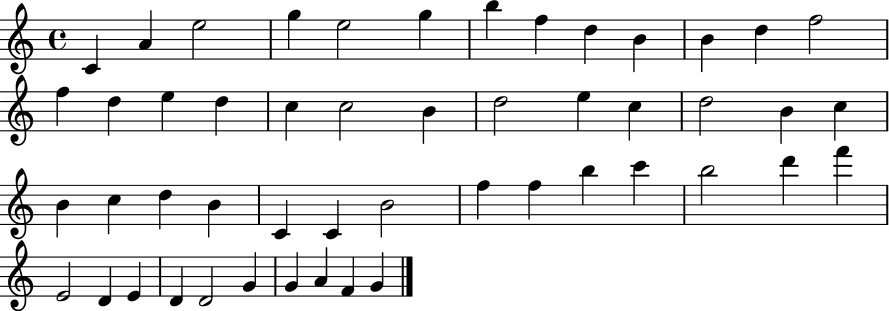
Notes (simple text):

C4/q A4/q E5/h G5/q E5/h G5/q B5/q F5/q D5/q B4/q B4/q D5/q F5/h F5/q D5/q E5/q D5/q C5/q C5/h B4/q D5/h E5/q C5/q D5/h B4/q C5/q B4/q C5/q D5/q B4/q C4/q C4/q B4/h F5/q F5/q B5/q C6/q B5/h D6/q F6/q E4/h D4/q E4/q D4/q D4/h G4/q G4/q A4/q F4/q G4/q